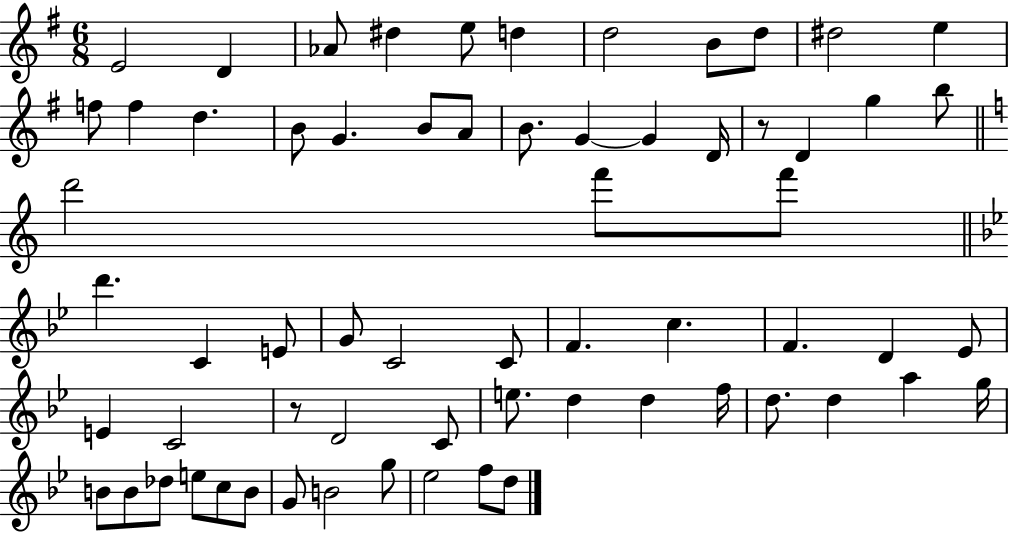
X:1
T:
M:6/8
L:1/8
K:G
E4 D2 | _A ^d2 e =d2 | d4 B d | ^d4 e2 |
=f =f2 d3 | B G3 B A | B3/2 G2- G2 D/2 | z D2 g2 b ||
K:Am
d'4 f' f' ||
K:Bb
d'3 C2 =E | G C4 C | F3 c3 | F3 D2 E |
=E2 C4 | z D4 C | =e3/2 d2 d2 f/2 | d3/2 d2 a2 g/2 |
=B =B _d =e c =B | G =B4 g | e4 f d |]